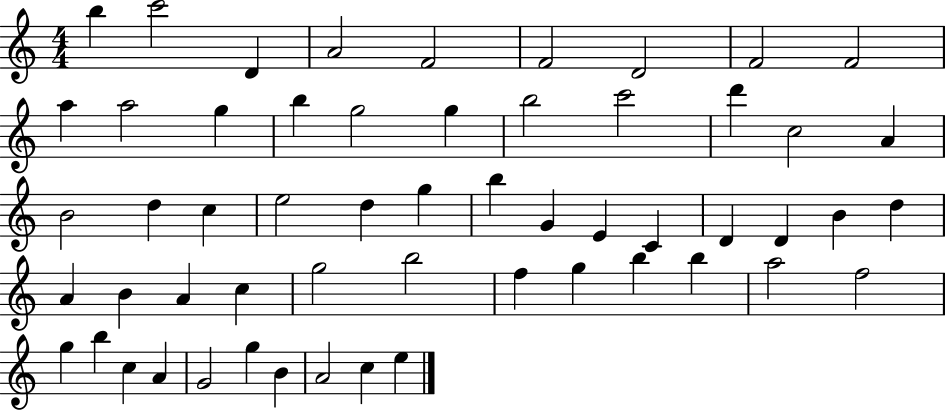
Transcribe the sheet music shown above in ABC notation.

X:1
T:
M:4/4
L:1/8
K:C
b2 c'4 D2 | A4 F4 | F4 D4 | F4 F4 |
a2 a4 g2 | b2 g4 g2 | b4 c'4 | d'2 c4 A2 |
B4 d2 c2 | e4 d2 g2 | b2 G2 E2 C2 | D2 D2 B2 d2 |
A2 B2 A2 c2 | g4 b4 | f2 g2 b2 b2 | a4 f4 |
g2 b2 c2 A2 | G4 g2 B2 | A4 c2 e2 |]